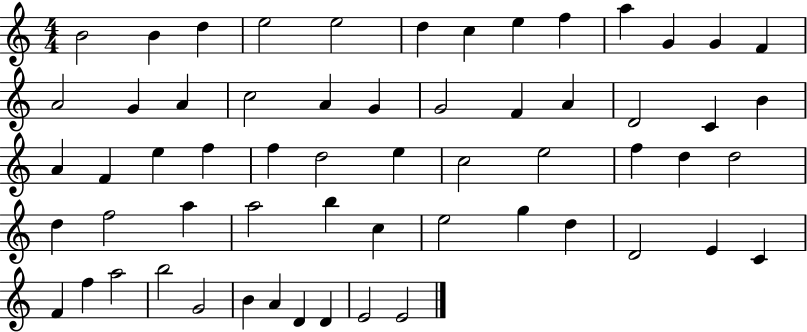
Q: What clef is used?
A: treble